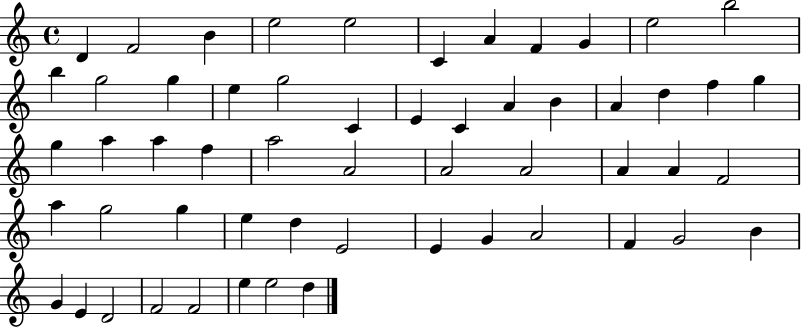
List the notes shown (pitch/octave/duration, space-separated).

D4/q F4/h B4/q E5/h E5/h C4/q A4/q F4/q G4/q E5/h B5/h B5/q G5/h G5/q E5/q G5/h C4/q E4/q C4/q A4/q B4/q A4/q D5/q F5/q G5/q G5/q A5/q A5/q F5/q A5/h A4/h A4/h A4/h A4/q A4/q F4/h A5/q G5/h G5/q E5/q D5/q E4/h E4/q G4/q A4/h F4/q G4/h B4/q G4/q E4/q D4/h F4/h F4/h E5/q E5/h D5/q